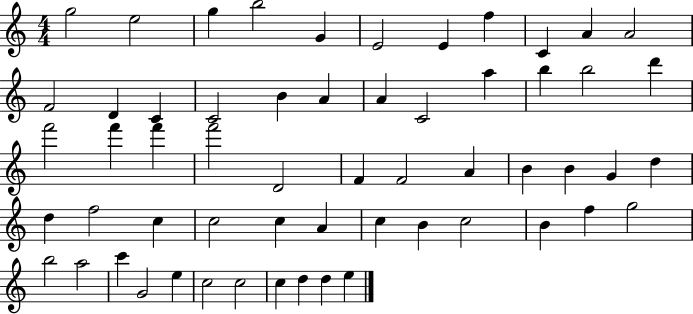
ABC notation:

X:1
T:
M:4/4
L:1/8
K:C
g4 e4 | g2 b4 G2 | E4 E2 f2 | C2 A2 A4 |
F4 D2 C2 | C4 B2 A2 | A2 C4 a2 | b2 b4 d'2 |
f'4 f'2 f'2 | f'4 D4 | F2 F4 A2 | B2 B2 G2 d2 |
d2 f4 c2 | c4 c2 A2 | c2 B2 c4 | B2 f2 g4 |
b4 a4 | c'2 G4 e2 | c4 c4 | c2 d2 d2 e2 |]